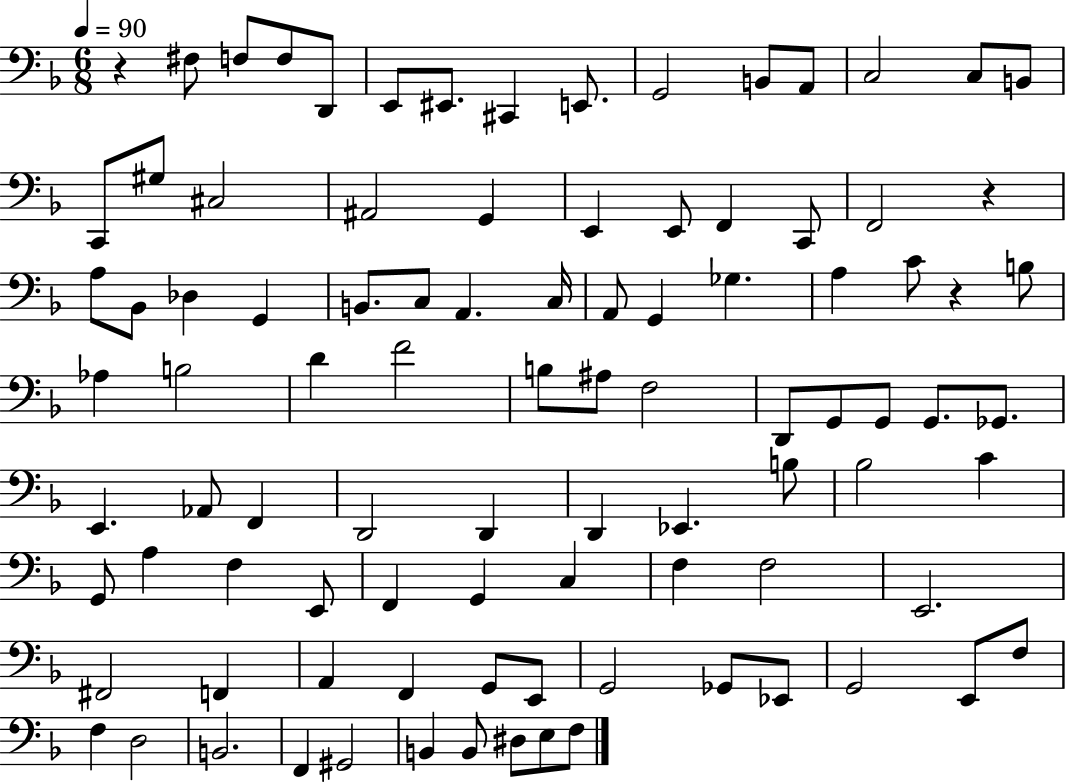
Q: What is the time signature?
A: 6/8